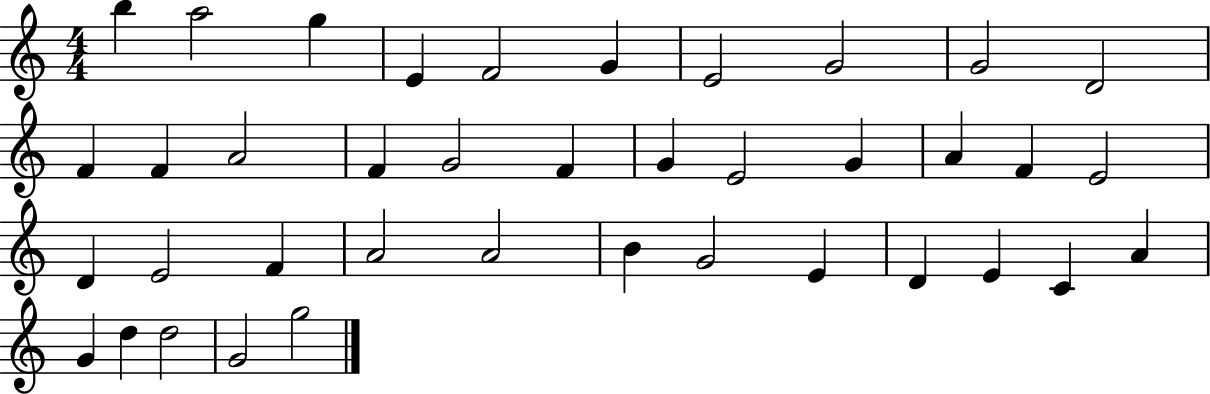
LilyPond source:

{
  \clef treble
  \numericTimeSignature
  \time 4/4
  \key c \major
  b''4 a''2 g''4 | e'4 f'2 g'4 | e'2 g'2 | g'2 d'2 | \break f'4 f'4 a'2 | f'4 g'2 f'4 | g'4 e'2 g'4 | a'4 f'4 e'2 | \break d'4 e'2 f'4 | a'2 a'2 | b'4 g'2 e'4 | d'4 e'4 c'4 a'4 | \break g'4 d''4 d''2 | g'2 g''2 | \bar "|."
}